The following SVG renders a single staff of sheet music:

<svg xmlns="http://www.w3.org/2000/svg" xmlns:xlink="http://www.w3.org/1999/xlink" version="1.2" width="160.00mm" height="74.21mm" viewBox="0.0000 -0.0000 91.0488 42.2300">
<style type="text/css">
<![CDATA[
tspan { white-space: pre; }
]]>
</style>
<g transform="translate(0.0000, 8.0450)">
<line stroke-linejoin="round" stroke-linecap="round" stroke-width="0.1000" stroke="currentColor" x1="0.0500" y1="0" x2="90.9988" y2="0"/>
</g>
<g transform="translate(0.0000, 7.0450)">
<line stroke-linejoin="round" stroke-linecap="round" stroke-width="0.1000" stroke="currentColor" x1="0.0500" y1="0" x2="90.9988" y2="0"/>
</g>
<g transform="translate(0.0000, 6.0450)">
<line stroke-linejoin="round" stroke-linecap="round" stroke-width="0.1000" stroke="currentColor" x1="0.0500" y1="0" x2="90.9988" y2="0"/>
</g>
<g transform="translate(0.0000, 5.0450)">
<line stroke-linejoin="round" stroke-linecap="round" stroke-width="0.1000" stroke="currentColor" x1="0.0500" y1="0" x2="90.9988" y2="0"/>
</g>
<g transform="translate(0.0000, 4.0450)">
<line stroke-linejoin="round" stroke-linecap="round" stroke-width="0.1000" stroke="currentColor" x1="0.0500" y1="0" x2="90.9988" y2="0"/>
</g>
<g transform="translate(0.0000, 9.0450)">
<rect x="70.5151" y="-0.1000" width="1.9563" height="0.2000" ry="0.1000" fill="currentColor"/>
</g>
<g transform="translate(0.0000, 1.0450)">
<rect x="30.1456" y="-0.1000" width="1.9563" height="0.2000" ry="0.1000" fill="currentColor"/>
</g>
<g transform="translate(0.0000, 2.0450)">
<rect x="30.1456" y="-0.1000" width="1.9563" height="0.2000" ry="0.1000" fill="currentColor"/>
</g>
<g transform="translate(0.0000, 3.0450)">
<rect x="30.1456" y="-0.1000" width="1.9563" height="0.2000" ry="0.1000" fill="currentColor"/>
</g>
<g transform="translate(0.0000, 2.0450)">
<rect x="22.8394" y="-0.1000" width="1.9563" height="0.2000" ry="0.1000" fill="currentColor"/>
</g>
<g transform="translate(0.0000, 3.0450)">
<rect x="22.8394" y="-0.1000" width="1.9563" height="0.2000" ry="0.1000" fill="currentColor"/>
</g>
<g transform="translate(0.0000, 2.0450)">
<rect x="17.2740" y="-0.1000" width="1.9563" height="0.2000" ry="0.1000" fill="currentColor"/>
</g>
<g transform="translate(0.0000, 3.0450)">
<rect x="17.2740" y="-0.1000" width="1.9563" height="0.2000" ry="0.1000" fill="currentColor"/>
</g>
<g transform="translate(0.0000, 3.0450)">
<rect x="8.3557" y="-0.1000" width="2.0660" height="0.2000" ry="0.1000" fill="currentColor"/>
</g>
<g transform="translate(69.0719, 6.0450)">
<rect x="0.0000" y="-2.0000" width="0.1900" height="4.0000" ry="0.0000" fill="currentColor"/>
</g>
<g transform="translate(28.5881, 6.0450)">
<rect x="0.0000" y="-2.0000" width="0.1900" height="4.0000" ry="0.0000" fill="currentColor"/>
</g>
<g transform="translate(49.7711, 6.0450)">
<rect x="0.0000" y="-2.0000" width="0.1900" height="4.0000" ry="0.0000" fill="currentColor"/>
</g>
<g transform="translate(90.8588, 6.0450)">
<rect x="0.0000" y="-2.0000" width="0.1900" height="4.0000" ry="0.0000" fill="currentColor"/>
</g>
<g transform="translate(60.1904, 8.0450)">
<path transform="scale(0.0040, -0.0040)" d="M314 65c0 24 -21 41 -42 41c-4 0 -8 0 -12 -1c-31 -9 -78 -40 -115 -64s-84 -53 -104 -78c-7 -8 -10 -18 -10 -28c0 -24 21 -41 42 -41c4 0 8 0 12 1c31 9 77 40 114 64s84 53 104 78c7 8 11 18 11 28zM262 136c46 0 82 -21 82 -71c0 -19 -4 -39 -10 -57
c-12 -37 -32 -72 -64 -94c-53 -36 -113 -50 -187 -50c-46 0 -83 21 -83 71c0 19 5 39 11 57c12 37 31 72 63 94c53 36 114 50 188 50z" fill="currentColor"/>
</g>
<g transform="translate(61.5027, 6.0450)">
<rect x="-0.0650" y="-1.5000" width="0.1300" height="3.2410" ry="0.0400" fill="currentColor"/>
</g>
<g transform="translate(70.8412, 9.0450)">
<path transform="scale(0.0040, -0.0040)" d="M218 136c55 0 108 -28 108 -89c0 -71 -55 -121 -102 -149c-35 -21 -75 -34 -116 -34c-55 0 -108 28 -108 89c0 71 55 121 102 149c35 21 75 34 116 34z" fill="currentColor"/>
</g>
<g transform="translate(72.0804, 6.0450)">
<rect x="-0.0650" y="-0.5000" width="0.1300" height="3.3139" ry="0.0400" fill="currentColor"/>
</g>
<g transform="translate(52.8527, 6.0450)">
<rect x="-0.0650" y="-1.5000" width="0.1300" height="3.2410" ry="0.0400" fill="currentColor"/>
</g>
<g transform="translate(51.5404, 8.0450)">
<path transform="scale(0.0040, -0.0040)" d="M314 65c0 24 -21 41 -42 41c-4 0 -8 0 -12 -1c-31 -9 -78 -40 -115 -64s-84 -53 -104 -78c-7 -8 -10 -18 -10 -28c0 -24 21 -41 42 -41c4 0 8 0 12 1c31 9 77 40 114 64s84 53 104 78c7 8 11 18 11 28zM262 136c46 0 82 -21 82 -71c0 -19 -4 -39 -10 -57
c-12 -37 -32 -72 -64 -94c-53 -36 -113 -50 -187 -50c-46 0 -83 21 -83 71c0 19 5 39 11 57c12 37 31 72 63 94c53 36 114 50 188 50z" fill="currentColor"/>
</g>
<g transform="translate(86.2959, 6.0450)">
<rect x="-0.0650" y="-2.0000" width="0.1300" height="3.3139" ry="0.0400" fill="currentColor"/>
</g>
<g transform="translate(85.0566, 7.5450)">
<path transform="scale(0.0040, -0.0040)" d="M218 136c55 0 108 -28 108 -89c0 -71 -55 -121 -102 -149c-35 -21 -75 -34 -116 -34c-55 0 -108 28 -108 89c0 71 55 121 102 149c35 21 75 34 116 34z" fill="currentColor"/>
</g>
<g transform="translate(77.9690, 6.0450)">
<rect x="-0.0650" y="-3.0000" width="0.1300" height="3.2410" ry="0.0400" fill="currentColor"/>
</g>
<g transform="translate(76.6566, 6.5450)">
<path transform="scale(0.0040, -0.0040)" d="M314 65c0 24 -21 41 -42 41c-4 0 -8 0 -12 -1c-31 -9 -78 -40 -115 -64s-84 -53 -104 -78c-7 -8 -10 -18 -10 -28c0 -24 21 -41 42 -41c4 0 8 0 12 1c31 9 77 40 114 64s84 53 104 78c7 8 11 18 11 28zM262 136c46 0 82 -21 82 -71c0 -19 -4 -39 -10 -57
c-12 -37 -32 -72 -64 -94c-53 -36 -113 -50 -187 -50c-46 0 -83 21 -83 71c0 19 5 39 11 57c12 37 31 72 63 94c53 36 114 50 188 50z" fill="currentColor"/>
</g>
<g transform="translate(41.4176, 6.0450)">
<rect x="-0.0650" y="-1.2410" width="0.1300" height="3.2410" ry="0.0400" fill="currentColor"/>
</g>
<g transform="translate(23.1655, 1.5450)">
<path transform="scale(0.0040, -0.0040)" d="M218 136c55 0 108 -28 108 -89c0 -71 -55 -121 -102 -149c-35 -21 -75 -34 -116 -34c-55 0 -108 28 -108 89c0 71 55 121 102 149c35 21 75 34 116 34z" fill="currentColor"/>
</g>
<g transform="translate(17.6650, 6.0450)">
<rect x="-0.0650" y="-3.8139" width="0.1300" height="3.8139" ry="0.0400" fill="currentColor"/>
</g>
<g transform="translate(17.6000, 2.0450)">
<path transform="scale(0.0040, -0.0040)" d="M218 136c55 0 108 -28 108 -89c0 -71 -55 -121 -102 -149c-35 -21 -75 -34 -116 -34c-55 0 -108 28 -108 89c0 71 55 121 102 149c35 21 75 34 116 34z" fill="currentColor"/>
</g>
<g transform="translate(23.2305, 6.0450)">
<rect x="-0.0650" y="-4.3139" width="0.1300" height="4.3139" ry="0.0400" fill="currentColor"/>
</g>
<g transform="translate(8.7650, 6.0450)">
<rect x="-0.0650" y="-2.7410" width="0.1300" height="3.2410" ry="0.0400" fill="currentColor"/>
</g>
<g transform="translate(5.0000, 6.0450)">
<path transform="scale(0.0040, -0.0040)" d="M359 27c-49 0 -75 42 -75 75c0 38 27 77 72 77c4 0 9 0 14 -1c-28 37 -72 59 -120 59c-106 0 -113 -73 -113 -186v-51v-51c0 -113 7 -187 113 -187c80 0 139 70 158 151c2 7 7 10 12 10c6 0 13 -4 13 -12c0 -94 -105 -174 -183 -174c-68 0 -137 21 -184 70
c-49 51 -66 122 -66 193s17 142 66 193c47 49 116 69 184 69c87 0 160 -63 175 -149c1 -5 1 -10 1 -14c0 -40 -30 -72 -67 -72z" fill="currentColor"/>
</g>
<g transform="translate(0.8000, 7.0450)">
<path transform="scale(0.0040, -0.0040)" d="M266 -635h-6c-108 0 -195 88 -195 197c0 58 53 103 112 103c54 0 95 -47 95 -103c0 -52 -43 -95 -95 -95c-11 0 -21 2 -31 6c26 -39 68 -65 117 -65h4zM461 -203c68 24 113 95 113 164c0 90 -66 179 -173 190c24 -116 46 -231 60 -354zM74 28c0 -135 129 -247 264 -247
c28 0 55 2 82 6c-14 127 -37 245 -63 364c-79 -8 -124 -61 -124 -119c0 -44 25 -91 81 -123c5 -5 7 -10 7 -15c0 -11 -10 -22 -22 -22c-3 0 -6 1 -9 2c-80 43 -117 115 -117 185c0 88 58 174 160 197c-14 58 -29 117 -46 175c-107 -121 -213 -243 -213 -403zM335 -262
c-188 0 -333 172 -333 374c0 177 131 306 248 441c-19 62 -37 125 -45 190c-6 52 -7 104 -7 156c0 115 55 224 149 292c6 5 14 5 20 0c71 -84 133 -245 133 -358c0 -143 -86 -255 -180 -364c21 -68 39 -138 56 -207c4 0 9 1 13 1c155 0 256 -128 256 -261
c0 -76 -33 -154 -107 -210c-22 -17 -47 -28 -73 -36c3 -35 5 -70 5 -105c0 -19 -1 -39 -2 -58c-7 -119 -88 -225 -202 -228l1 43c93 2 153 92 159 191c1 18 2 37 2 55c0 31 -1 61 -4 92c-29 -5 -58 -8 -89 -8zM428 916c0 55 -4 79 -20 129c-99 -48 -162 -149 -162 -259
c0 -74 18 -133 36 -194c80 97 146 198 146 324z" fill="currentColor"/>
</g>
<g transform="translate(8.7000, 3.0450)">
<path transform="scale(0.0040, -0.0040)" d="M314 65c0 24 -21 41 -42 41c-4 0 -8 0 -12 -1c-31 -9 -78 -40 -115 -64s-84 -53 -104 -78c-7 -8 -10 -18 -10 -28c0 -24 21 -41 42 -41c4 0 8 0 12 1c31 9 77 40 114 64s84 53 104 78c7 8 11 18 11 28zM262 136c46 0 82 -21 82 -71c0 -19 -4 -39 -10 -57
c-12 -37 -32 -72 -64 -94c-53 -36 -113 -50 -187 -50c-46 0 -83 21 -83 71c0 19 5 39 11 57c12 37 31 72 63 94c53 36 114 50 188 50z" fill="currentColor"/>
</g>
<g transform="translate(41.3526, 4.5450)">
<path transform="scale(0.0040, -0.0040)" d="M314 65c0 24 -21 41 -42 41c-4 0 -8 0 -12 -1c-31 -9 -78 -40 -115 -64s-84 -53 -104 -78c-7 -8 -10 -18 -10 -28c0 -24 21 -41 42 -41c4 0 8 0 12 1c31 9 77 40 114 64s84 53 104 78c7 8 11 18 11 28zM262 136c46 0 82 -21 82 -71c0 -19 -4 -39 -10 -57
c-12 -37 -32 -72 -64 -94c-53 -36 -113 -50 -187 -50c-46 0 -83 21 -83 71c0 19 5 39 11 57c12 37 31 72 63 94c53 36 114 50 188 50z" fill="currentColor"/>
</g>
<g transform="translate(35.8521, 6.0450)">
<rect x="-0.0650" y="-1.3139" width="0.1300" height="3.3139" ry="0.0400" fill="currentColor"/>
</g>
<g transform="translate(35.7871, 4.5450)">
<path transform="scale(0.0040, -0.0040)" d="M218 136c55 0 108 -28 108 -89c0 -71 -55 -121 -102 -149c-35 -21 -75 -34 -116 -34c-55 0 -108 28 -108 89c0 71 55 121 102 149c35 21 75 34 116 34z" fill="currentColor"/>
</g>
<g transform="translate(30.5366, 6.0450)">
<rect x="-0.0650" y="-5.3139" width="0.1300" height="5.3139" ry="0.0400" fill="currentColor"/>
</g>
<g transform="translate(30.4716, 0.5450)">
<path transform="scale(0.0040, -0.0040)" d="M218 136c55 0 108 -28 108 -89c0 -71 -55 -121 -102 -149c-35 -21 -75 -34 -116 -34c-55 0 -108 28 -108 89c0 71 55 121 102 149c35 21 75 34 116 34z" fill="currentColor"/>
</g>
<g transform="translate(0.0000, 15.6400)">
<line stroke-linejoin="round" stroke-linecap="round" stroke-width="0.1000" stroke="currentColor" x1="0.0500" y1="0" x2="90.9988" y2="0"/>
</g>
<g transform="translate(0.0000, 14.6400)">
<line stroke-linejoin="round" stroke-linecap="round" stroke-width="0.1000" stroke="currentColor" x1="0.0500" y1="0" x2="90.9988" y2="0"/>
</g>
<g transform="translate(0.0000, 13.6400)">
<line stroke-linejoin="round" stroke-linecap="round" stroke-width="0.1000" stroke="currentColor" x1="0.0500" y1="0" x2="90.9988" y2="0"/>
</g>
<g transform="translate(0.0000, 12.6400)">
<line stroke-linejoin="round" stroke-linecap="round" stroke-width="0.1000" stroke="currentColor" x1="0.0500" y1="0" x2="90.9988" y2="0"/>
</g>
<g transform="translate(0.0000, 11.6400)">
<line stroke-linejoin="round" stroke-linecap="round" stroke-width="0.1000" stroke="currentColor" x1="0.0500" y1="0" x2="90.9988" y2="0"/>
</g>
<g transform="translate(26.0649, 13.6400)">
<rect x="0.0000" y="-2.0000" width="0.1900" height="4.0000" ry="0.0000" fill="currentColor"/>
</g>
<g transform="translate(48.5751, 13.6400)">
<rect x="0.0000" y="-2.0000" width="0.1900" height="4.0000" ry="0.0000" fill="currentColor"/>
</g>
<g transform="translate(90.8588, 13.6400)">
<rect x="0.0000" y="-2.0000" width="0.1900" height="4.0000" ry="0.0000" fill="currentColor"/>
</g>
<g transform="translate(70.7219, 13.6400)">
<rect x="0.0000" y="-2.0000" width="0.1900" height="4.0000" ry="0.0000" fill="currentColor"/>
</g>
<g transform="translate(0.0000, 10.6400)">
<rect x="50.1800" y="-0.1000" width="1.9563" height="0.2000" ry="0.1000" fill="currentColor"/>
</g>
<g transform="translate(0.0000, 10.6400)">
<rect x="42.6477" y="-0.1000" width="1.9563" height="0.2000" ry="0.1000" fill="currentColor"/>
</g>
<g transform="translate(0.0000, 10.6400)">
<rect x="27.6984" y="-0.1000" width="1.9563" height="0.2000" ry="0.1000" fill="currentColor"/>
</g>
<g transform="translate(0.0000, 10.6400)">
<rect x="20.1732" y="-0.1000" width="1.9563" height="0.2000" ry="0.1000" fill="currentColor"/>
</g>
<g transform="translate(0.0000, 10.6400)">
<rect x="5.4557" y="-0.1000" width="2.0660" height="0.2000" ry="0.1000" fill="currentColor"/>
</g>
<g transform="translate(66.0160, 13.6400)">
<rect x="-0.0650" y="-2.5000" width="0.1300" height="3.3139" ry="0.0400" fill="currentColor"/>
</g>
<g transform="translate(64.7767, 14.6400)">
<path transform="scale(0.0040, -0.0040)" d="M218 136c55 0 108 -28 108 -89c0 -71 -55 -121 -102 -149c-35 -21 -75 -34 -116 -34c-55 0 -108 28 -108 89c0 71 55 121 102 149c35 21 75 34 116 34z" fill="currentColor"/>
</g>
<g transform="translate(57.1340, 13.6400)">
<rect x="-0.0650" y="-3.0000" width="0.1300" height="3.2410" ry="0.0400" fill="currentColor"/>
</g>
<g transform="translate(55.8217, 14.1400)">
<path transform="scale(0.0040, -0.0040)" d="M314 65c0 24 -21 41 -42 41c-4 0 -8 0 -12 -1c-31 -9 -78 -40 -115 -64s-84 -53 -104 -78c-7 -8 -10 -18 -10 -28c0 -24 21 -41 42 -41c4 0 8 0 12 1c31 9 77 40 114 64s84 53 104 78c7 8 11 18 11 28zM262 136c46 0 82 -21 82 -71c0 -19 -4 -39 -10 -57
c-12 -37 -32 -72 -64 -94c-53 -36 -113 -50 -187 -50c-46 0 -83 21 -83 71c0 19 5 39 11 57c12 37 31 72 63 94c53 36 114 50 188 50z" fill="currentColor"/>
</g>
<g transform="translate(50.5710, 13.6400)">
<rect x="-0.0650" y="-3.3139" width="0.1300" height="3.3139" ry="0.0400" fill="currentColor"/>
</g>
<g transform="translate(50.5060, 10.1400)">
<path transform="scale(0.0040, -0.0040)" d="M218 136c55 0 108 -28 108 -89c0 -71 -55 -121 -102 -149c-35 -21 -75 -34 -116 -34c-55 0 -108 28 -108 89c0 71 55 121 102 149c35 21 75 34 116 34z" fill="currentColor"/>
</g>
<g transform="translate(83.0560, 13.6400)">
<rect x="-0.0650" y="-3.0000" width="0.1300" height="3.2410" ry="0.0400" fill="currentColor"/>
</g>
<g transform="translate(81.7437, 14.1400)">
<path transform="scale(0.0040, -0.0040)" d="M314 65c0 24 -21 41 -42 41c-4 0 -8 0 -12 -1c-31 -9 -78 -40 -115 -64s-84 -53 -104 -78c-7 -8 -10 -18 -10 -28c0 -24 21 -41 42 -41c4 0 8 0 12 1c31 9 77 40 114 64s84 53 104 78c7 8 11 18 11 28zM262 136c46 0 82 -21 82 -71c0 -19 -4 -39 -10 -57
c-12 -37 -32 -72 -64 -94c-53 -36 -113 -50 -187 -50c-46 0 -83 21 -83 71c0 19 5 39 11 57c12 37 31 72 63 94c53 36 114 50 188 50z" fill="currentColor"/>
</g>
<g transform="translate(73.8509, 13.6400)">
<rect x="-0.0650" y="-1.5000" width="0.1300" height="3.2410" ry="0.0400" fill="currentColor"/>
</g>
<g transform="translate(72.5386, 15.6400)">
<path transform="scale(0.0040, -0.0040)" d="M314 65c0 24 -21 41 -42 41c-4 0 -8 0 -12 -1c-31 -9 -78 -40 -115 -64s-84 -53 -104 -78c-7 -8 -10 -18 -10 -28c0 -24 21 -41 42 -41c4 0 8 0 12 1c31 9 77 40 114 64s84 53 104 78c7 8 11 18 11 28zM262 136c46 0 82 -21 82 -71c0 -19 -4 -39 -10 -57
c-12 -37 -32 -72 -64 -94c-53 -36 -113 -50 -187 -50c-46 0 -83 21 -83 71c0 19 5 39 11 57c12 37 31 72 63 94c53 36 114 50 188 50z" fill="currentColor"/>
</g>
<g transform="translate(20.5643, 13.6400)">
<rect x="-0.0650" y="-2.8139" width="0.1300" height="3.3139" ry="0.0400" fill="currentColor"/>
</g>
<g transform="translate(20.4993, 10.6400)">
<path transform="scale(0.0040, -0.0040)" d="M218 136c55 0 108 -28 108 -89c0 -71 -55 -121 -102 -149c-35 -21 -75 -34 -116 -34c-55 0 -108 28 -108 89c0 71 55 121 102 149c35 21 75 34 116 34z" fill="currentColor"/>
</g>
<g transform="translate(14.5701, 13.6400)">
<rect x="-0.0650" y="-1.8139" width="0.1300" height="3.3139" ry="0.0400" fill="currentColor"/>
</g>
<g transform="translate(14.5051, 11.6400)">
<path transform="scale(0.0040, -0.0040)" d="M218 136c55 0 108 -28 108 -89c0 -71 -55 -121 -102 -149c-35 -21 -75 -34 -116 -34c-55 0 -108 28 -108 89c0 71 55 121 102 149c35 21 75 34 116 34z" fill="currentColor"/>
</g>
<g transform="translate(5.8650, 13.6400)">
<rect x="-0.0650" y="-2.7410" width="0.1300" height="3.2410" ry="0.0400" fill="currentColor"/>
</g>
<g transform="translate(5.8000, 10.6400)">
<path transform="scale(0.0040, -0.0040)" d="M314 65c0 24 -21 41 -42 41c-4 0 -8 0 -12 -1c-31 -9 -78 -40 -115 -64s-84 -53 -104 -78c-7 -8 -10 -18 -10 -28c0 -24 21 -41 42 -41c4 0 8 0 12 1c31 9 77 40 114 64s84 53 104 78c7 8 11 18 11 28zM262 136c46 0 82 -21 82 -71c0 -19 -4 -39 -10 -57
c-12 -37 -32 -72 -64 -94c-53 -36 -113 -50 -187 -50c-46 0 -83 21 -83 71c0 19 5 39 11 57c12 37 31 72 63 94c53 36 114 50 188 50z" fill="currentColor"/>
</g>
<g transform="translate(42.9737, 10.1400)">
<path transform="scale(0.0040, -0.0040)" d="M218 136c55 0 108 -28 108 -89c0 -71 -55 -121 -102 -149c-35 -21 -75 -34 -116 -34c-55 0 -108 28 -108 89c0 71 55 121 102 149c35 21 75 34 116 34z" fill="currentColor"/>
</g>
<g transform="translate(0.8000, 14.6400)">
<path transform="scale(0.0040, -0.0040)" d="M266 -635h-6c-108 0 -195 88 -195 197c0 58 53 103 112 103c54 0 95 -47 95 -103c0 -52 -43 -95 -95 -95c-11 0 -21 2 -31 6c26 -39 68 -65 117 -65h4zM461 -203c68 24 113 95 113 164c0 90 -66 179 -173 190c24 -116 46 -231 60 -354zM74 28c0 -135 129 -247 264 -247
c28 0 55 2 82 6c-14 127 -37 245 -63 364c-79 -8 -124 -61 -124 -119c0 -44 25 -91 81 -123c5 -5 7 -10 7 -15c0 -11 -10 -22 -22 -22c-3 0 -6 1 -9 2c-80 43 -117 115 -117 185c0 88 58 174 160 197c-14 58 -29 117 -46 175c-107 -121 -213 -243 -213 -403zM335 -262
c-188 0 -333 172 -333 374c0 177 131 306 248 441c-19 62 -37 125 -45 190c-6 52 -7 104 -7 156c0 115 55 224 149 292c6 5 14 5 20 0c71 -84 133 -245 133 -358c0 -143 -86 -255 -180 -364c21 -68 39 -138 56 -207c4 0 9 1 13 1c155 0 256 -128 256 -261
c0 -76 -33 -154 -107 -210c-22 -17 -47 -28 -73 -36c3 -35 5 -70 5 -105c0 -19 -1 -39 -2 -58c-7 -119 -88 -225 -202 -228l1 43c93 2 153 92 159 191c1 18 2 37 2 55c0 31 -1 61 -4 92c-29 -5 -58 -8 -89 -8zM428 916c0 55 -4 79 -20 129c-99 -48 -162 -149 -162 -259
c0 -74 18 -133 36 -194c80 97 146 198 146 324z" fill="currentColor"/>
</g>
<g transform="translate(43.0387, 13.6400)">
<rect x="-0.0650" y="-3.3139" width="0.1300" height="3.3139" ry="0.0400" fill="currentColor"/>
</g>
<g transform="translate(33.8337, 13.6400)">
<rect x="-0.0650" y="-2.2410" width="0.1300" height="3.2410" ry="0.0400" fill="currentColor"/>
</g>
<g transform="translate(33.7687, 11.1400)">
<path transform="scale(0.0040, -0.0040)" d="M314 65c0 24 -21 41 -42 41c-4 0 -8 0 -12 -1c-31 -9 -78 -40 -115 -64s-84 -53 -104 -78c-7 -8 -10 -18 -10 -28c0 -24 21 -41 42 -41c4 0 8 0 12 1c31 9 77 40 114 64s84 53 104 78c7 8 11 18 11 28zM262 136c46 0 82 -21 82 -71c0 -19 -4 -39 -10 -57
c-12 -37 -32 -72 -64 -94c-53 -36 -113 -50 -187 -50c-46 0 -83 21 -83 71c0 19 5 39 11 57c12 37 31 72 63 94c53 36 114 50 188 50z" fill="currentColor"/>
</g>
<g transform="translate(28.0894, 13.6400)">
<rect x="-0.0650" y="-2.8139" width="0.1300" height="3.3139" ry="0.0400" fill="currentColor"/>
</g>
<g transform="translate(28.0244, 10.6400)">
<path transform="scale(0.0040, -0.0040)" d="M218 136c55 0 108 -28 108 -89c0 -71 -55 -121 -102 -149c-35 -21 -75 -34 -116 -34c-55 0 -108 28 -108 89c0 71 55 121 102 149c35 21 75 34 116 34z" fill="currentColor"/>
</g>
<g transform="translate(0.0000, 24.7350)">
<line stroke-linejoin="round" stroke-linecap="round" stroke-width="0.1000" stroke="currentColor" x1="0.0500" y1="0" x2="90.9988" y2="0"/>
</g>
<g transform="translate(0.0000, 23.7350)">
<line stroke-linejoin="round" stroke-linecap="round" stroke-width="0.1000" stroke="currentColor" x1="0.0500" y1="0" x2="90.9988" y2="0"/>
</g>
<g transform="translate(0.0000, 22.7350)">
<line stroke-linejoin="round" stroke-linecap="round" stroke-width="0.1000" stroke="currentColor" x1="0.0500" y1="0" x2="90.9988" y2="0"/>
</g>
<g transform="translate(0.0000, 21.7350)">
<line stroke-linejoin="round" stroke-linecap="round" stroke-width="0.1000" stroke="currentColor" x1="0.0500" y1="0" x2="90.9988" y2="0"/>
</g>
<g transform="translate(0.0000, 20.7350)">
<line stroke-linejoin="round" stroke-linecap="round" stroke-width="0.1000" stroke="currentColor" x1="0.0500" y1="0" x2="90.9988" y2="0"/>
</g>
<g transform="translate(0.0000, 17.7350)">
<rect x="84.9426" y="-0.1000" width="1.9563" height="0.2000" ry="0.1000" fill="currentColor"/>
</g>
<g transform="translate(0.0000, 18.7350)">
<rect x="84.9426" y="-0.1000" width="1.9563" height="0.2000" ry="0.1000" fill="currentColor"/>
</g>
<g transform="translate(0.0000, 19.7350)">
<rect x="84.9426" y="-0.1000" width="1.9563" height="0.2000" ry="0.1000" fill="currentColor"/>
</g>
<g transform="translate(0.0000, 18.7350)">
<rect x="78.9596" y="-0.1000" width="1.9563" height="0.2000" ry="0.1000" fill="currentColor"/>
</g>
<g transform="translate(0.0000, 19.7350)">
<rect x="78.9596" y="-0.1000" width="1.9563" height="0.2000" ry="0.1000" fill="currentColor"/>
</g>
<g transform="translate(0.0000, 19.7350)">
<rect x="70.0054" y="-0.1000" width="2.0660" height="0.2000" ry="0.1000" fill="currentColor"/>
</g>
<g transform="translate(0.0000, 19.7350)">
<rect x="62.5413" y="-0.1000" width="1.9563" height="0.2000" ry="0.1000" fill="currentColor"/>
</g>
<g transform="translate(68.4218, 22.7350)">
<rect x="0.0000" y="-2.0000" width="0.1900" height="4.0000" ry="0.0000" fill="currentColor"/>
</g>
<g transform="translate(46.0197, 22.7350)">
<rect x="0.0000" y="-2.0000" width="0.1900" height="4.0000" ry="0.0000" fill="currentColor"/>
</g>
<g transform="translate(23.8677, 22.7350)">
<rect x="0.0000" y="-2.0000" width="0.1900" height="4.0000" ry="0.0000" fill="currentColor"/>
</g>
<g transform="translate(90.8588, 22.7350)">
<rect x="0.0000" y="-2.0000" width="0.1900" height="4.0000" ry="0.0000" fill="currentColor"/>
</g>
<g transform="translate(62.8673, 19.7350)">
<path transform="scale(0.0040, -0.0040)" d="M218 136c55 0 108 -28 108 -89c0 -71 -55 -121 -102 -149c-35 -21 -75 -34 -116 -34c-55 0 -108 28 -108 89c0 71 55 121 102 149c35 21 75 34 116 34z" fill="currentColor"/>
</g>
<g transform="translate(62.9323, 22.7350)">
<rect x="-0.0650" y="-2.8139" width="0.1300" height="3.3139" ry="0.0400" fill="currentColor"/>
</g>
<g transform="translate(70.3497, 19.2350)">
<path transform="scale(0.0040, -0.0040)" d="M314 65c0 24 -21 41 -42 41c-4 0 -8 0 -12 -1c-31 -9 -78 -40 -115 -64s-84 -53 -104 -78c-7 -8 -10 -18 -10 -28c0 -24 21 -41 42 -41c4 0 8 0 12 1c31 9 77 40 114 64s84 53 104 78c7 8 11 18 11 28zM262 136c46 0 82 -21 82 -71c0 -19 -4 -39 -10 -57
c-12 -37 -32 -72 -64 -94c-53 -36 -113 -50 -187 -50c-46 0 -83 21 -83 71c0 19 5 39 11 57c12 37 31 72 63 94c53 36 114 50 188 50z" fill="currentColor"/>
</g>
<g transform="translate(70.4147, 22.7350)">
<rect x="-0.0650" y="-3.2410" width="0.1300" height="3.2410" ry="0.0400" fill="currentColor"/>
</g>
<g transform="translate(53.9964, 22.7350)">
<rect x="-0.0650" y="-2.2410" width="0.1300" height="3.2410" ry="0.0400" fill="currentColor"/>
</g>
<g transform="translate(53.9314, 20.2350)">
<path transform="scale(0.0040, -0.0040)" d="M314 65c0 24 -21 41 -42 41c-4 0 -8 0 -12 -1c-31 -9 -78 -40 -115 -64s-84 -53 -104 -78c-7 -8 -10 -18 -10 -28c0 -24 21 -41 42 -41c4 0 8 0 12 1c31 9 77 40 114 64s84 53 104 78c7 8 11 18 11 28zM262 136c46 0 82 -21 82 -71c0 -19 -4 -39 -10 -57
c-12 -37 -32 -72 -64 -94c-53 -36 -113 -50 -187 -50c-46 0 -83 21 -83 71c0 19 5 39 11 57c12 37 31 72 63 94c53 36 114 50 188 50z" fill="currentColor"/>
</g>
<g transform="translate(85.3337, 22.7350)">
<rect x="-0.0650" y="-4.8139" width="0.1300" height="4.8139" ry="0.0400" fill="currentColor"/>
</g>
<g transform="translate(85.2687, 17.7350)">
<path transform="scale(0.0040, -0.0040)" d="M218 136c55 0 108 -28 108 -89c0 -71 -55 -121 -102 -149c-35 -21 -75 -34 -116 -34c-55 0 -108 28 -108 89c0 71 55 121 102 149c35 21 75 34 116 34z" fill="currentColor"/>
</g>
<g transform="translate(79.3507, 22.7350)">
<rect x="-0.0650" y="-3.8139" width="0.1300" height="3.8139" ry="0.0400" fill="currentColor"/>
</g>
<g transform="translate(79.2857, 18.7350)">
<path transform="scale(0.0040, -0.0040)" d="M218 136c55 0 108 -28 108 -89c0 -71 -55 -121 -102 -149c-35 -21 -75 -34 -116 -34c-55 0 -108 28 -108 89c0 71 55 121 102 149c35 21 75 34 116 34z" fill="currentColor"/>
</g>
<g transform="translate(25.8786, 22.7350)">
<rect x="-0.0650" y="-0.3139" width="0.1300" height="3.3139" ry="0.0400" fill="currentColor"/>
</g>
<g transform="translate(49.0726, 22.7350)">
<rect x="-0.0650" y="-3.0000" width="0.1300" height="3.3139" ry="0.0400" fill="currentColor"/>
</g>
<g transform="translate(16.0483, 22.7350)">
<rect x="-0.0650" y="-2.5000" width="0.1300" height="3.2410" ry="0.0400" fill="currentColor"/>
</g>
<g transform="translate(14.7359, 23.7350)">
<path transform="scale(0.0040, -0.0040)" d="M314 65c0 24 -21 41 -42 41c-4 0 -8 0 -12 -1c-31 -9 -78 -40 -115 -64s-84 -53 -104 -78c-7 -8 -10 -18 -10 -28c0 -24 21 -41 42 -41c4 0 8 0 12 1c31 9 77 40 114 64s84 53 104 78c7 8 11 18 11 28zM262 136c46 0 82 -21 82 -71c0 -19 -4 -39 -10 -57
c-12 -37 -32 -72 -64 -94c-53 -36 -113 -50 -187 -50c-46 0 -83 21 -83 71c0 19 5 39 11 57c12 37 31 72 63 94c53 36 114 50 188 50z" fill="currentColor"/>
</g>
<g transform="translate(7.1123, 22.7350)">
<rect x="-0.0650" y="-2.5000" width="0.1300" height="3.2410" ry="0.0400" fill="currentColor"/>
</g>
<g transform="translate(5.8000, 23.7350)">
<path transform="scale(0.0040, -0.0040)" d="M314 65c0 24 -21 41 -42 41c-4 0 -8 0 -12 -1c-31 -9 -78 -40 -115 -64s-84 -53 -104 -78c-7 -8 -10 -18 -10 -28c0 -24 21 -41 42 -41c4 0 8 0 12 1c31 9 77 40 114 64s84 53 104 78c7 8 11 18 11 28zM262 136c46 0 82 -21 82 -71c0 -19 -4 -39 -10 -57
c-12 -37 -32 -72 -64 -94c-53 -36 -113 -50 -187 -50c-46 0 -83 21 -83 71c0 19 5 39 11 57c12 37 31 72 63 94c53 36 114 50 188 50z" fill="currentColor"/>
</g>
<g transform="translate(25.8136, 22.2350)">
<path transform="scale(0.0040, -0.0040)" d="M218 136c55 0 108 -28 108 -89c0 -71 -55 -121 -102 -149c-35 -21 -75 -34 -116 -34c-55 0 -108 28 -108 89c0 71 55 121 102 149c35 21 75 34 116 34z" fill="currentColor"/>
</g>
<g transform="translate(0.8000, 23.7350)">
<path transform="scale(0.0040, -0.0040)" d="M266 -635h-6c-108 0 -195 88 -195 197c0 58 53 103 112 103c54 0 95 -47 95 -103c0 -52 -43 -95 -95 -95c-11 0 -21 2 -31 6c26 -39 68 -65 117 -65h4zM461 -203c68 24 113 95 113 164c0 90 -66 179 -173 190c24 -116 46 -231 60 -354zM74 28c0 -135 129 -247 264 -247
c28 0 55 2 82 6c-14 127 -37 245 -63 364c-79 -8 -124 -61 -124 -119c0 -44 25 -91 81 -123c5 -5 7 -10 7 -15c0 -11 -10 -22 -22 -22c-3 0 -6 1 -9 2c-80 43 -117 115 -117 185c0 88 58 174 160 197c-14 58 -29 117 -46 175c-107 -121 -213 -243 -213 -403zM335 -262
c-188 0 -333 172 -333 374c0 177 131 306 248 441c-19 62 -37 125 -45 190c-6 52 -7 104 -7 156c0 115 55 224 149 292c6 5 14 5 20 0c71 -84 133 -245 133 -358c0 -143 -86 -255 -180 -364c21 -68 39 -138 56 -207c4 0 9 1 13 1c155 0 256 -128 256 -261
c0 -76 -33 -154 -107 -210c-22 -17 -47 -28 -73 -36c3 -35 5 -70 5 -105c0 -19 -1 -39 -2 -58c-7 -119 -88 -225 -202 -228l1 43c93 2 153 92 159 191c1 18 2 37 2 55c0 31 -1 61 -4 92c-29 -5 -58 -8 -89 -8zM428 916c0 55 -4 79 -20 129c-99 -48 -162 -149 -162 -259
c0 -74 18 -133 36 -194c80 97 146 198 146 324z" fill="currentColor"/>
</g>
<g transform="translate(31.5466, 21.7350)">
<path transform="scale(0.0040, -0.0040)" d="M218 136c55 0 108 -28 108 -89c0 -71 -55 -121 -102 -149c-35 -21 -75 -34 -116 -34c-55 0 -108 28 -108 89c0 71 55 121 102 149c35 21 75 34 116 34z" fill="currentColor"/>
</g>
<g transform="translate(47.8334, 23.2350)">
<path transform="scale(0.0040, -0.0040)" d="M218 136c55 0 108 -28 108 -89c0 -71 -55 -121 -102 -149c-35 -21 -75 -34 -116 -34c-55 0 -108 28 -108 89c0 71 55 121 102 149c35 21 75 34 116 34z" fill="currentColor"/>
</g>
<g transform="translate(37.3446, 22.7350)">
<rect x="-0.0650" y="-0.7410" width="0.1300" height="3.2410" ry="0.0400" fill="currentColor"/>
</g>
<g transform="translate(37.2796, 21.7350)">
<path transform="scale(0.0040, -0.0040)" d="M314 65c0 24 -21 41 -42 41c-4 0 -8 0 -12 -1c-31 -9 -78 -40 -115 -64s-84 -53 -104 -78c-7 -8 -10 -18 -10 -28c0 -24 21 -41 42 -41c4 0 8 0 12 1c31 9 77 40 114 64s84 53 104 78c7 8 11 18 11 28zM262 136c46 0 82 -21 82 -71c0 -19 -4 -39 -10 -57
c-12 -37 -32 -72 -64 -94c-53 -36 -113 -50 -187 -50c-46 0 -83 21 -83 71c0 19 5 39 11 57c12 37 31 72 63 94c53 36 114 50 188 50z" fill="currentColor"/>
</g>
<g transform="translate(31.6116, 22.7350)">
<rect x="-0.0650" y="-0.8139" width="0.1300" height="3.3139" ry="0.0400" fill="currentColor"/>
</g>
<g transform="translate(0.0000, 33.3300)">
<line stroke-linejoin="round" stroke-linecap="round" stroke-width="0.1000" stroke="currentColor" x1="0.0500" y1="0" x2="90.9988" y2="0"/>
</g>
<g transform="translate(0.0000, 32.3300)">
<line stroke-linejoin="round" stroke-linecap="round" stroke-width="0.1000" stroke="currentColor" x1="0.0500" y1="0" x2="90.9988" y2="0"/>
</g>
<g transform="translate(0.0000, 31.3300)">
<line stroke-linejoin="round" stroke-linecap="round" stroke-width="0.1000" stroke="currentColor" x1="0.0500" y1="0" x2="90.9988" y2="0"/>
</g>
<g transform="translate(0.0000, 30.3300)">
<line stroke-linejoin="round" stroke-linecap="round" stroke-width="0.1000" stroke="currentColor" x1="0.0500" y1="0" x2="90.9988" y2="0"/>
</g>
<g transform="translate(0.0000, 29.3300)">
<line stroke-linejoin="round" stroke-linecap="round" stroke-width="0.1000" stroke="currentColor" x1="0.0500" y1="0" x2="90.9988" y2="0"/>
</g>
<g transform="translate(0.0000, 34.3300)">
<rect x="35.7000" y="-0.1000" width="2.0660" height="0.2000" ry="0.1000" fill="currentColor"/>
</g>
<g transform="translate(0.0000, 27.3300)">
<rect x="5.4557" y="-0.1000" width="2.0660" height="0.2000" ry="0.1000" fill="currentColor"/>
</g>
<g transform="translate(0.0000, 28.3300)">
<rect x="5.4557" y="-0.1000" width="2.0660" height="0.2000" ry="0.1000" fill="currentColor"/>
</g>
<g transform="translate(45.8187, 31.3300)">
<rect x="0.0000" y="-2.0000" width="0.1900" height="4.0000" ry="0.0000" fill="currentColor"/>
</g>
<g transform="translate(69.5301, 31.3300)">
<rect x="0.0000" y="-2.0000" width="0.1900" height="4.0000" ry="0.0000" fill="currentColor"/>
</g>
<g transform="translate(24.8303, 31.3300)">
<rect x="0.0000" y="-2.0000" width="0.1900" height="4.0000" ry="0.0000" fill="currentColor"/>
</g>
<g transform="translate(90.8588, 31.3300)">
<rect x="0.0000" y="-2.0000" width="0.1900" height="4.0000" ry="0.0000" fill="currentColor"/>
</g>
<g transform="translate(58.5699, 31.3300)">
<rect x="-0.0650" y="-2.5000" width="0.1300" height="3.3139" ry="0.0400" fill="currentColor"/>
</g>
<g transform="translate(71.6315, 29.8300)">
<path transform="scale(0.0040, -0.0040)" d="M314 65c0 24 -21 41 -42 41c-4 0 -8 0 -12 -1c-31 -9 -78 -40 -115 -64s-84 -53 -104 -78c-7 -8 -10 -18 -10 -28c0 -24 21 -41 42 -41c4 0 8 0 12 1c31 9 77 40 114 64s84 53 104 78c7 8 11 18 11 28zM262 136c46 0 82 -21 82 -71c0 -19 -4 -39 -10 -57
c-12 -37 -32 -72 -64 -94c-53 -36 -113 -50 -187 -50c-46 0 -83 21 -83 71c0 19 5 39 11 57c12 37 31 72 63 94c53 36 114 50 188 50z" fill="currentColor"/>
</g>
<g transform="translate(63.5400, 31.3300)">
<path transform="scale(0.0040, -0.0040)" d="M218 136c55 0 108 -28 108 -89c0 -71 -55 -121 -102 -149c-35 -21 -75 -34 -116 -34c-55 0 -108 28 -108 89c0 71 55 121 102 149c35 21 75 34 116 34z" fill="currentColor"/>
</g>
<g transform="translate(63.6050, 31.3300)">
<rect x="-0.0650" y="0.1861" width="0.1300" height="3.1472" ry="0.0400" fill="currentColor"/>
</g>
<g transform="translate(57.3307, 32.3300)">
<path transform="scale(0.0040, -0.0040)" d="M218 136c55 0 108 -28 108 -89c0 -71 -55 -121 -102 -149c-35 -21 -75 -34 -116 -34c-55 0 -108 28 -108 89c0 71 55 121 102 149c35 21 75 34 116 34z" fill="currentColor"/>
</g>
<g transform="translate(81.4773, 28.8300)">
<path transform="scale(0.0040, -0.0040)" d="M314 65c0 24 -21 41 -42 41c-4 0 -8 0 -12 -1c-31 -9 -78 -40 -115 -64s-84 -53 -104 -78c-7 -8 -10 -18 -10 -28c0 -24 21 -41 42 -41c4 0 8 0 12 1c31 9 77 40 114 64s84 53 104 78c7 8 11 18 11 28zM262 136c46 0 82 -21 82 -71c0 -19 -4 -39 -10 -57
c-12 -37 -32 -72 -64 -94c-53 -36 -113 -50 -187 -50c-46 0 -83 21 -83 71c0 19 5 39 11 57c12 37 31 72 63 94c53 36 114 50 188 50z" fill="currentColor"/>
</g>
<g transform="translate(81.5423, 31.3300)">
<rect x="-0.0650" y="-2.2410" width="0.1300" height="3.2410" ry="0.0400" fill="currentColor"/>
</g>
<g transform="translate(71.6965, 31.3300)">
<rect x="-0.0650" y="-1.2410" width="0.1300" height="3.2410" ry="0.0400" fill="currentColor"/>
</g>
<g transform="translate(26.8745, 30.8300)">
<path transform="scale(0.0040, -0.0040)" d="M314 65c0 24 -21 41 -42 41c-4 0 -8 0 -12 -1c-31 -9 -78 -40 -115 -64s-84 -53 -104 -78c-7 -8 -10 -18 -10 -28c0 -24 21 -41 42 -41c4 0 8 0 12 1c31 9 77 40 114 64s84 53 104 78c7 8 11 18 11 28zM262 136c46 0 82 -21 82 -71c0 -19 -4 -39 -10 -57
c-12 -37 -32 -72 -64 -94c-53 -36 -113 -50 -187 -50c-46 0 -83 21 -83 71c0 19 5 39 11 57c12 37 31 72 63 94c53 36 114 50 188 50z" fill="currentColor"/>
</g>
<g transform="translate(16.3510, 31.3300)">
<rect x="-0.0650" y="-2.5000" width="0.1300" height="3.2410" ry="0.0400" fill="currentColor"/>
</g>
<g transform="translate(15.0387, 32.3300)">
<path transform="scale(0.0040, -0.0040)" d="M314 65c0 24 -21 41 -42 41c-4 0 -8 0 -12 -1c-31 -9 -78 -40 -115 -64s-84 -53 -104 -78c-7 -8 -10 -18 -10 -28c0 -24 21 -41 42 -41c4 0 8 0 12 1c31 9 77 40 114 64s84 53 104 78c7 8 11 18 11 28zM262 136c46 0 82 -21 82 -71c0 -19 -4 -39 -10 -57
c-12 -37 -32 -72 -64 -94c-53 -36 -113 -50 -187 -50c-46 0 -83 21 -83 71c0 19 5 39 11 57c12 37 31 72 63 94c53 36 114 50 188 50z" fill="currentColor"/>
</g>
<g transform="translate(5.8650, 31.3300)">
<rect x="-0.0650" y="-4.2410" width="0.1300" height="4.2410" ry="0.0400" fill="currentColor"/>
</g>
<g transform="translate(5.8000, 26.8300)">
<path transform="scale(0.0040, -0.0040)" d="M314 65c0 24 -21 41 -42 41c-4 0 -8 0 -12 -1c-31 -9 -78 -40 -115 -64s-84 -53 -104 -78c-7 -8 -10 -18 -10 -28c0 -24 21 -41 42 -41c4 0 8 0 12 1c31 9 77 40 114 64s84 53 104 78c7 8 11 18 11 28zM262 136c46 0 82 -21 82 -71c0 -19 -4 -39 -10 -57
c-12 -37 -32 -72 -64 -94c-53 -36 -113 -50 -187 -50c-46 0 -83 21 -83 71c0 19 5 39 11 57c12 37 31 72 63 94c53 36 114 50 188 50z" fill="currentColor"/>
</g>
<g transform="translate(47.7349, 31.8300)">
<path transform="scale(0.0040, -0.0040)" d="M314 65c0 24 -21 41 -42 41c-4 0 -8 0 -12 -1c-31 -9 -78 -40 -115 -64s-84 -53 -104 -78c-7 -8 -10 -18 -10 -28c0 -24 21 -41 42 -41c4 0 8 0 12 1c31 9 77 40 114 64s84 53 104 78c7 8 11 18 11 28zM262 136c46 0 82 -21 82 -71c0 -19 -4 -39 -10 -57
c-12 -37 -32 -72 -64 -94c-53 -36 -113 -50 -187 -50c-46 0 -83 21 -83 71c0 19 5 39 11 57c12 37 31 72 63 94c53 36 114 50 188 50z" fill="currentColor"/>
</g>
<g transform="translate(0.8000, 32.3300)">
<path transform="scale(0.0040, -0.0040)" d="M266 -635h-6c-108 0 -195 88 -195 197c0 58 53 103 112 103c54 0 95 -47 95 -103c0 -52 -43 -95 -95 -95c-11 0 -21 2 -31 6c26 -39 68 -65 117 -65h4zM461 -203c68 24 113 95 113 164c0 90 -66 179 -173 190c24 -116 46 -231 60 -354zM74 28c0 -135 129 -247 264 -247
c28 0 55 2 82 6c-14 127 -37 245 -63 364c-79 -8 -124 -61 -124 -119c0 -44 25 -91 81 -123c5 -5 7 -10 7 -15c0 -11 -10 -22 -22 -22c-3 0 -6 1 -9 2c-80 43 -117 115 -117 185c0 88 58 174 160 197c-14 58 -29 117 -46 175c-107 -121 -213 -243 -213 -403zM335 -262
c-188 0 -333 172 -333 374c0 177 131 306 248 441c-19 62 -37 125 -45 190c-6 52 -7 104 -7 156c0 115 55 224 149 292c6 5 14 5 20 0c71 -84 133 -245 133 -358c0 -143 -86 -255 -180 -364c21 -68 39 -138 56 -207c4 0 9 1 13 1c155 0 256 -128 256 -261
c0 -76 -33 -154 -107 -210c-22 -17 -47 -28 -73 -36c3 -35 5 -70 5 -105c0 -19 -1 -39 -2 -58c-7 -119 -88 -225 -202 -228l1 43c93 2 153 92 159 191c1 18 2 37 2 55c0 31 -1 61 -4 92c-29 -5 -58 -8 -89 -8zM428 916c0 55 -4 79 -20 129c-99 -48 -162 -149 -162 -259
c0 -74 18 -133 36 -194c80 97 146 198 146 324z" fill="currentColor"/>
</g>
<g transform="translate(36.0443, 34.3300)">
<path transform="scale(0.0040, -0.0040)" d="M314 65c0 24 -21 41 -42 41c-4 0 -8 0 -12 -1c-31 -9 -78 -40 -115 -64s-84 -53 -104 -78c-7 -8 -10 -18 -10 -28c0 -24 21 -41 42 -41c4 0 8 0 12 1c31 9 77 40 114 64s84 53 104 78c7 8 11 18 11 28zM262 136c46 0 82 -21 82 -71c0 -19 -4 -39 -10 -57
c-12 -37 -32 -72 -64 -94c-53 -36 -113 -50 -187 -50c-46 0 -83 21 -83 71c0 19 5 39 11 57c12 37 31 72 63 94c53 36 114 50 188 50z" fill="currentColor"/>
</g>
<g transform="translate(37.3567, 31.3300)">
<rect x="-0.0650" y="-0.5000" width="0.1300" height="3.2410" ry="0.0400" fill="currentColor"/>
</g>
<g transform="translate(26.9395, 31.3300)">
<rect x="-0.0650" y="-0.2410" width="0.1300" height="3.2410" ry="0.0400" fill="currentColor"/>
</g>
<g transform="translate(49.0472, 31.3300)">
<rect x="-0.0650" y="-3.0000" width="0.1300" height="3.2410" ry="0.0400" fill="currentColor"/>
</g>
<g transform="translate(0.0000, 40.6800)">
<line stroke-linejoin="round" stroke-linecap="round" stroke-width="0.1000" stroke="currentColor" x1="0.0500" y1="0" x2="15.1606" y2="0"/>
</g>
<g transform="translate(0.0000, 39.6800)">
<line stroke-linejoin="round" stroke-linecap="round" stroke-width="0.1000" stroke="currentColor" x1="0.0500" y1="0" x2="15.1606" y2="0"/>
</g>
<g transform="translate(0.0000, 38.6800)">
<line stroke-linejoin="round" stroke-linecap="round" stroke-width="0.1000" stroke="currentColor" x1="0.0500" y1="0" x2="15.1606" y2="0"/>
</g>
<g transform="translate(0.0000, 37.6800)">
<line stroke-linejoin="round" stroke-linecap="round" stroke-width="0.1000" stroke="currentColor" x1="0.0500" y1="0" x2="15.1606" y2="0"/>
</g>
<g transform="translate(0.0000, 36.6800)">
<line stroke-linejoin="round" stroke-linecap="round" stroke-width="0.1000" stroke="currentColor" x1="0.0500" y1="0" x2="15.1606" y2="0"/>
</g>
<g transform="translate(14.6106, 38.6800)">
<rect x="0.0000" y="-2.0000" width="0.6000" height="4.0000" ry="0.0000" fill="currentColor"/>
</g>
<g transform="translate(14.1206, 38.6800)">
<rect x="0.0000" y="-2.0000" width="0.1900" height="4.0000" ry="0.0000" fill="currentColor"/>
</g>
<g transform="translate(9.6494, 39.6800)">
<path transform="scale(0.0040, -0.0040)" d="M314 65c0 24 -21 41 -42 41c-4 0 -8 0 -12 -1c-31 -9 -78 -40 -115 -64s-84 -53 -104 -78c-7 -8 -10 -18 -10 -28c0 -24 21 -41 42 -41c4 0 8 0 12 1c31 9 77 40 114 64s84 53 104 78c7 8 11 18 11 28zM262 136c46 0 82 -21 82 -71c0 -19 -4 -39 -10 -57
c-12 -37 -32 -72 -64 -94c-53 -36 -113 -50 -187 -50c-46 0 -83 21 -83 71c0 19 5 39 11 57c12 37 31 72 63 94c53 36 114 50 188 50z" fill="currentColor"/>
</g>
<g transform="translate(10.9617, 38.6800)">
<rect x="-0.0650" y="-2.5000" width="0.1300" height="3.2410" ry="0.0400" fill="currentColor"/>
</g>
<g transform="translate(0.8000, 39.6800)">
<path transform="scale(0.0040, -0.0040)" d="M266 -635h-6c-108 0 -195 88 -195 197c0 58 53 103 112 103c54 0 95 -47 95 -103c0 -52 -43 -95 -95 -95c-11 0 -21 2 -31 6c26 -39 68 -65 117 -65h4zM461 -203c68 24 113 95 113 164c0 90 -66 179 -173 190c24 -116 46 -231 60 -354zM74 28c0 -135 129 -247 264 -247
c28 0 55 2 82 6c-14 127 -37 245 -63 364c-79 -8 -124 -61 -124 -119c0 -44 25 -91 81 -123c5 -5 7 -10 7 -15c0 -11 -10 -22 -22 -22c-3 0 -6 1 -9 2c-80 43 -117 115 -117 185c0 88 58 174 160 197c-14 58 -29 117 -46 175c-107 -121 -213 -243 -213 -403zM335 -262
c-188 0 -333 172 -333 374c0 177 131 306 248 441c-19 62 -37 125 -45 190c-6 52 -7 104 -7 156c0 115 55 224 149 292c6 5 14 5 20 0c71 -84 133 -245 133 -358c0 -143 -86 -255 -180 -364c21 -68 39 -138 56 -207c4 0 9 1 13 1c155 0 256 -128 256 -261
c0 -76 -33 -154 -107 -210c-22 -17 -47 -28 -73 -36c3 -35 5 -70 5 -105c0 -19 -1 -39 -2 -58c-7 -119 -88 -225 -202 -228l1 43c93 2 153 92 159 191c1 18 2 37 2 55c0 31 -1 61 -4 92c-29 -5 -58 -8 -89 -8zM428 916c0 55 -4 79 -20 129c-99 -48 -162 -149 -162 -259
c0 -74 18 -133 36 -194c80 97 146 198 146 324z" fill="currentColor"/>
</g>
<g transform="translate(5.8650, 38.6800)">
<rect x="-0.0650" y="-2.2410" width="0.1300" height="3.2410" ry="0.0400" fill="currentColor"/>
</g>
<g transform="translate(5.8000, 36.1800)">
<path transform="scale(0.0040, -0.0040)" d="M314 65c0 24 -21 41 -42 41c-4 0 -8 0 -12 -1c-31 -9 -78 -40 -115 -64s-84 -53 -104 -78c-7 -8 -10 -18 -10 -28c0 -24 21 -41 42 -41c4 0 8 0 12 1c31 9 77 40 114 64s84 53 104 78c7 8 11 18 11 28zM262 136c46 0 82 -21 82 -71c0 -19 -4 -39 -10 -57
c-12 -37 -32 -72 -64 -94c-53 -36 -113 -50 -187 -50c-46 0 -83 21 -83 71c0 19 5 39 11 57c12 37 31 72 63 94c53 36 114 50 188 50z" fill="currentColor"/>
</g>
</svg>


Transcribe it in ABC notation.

X:1
T:
M:C
L:1/8
K:C
a4 c'2 d'2 | f'2 e2 e4 | E4 E4 | C2 A4 F2 |
a4 f2 a2 | a2 g4 b2 | b2 A4 G2 | E4 A4 |
G4 G4 | c2 d2 d4 | A2 g4 a2 | b4 c'2 e'2 |
d'4 G4 | c4 C4 | A4 G2 B2 | e4 g4 |
g4 G4 |]